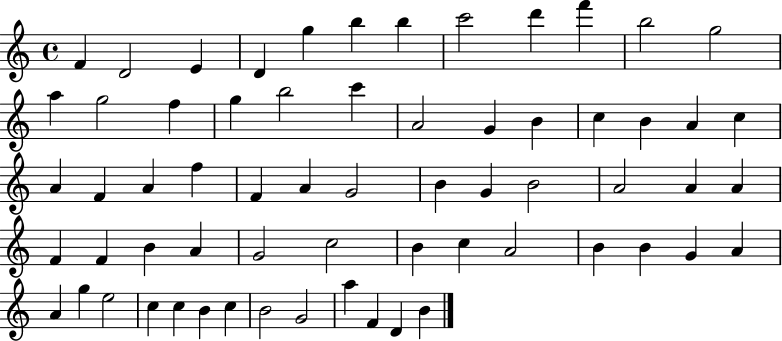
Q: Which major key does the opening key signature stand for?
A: C major